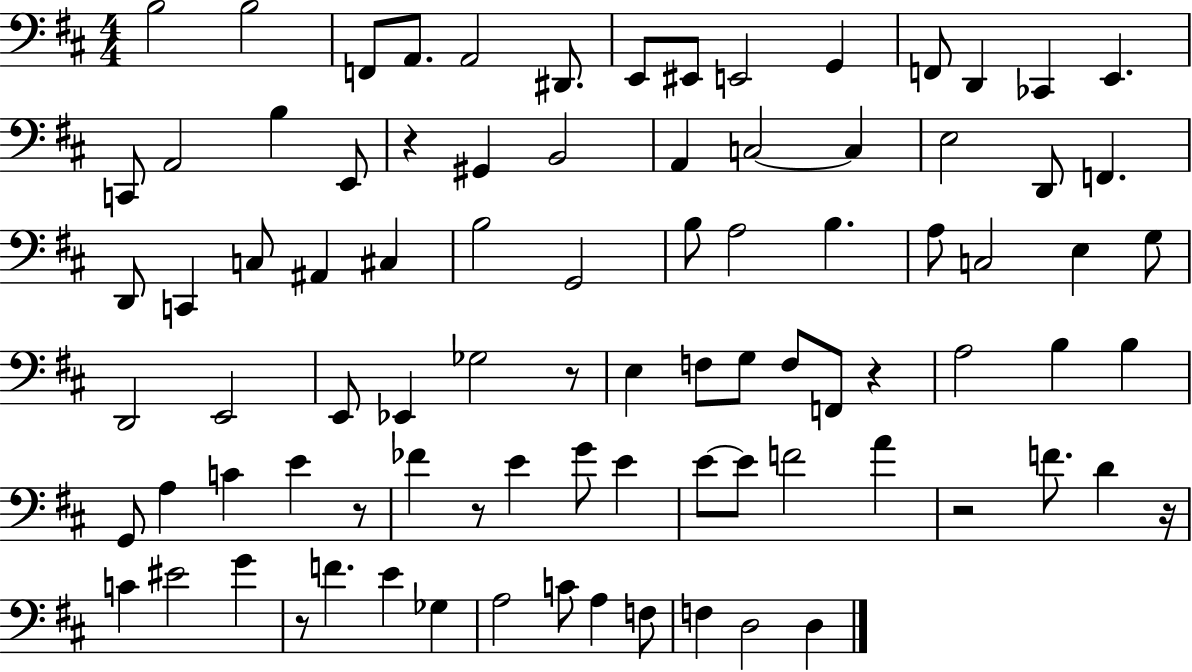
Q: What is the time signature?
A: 4/4